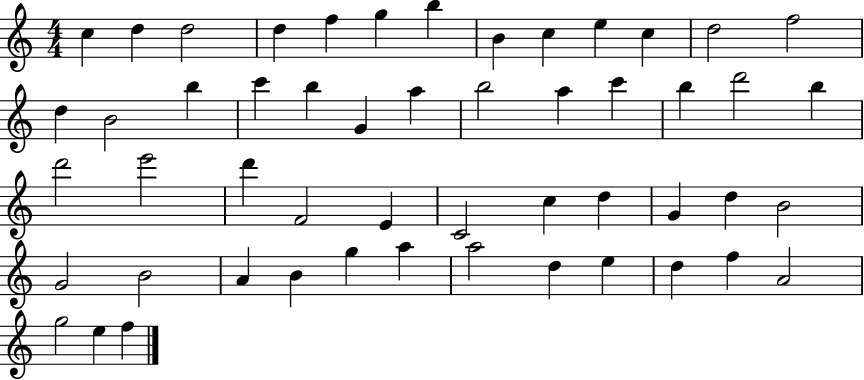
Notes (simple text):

C5/q D5/q D5/h D5/q F5/q G5/q B5/q B4/q C5/q E5/q C5/q D5/h F5/h D5/q B4/h B5/q C6/q B5/q G4/q A5/q B5/h A5/q C6/q B5/q D6/h B5/q D6/h E6/h D6/q F4/h E4/q C4/h C5/q D5/q G4/q D5/q B4/h G4/h B4/h A4/q B4/q G5/q A5/q A5/h D5/q E5/q D5/q F5/q A4/h G5/h E5/q F5/q